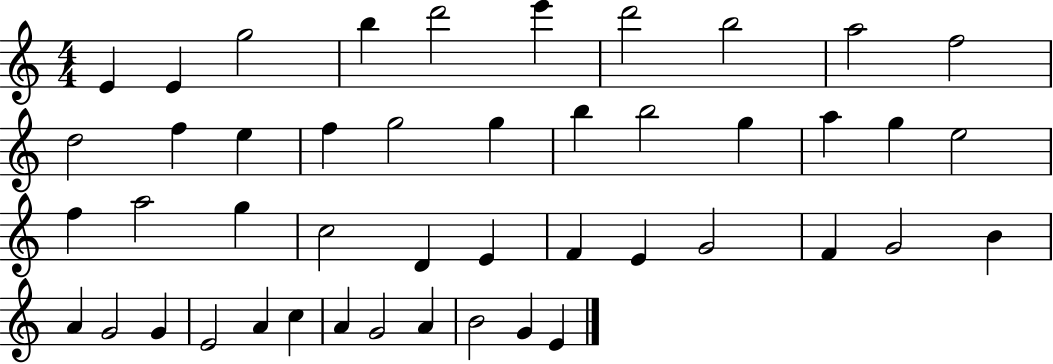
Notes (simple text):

E4/q E4/q G5/h B5/q D6/h E6/q D6/h B5/h A5/h F5/h D5/h F5/q E5/q F5/q G5/h G5/q B5/q B5/h G5/q A5/q G5/q E5/h F5/q A5/h G5/q C5/h D4/q E4/q F4/q E4/q G4/h F4/q G4/h B4/q A4/q G4/h G4/q E4/h A4/q C5/q A4/q G4/h A4/q B4/h G4/q E4/q